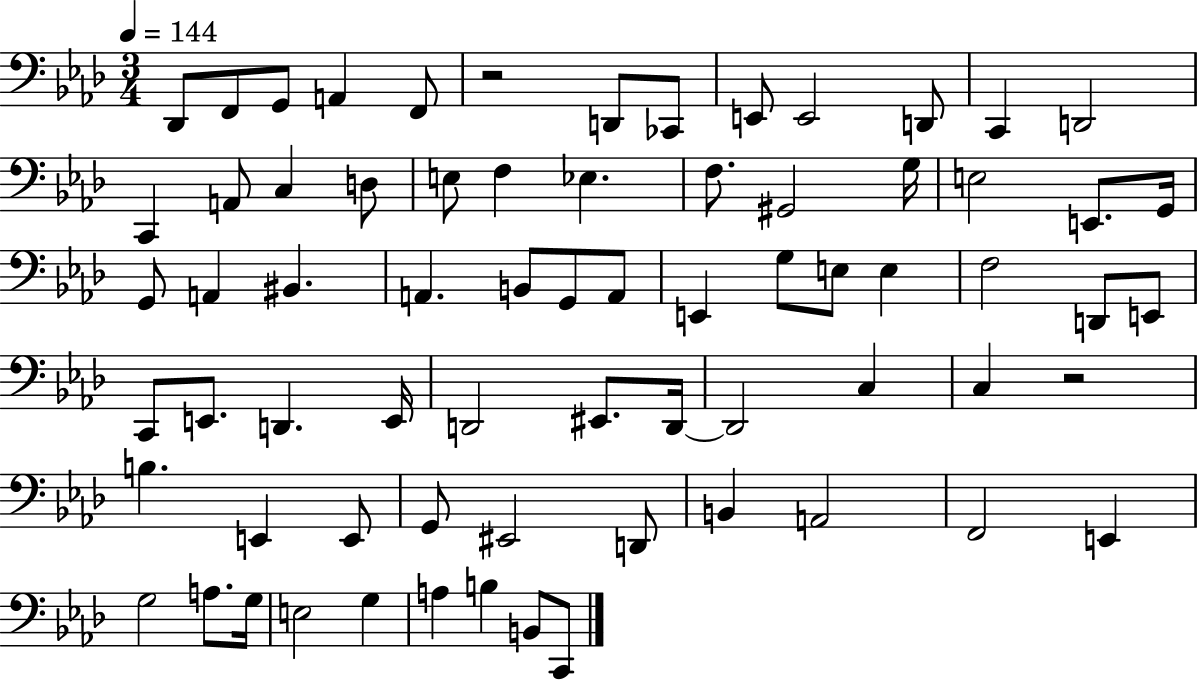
{
  \clef bass
  \numericTimeSignature
  \time 3/4
  \key aes \major
  \tempo 4 = 144
  des,8 f,8 g,8 a,4 f,8 | r2 d,8 ces,8 | e,8 e,2 d,8 | c,4 d,2 | \break c,4 a,8 c4 d8 | e8 f4 ees4. | f8. gis,2 g16 | e2 e,8. g,16 | \break g,8 a,4 bis,4. | a,4. b,8 g,8 a,8 | e,4 g8 e8 e4 | f2 d,8 e,8 | \break c,8 e,8. d,4. e,16 | d,2 eis,8. d,16~ | d,2 c4 | c4 r2 | \break b4. e,4 e,8 | g,8 eis,2 d,8 | b,4 a,2 | f,2 e,4 | \break g2 a8. g16 | e2 g4 | a4 b4 b,8 c,8 | \bar "|."
}